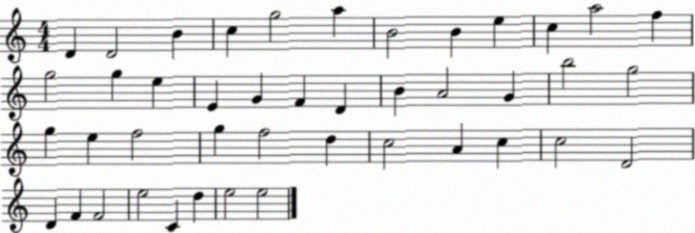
X:1
T:
M:4/4
L:1/8
K:C
D2 D4 B2 | c2 g4 a2 | B4 B2 e2 | c2 a4 f2 |
g4 g2 e2 | E2 G2 F2 D2 | B2 A4 G2 | b4 g4 |
g2 e2 f4 | g2 f4 d2 | c4 A2 c2 | c4 D4 |
D2 F2 F4 | e4 C2 d2 | e4 e4 |]